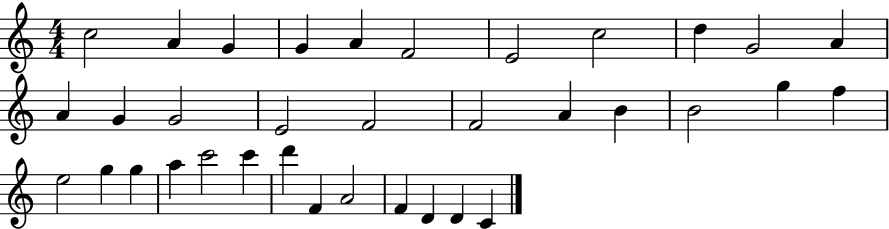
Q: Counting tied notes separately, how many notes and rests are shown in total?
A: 35